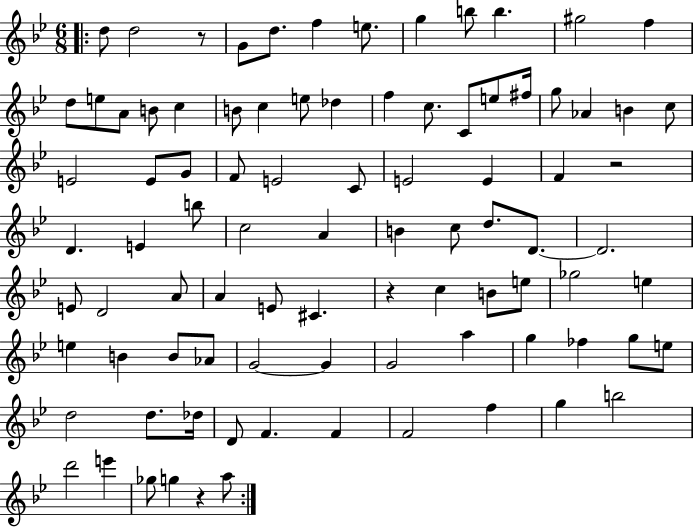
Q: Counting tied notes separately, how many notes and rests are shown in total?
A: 90